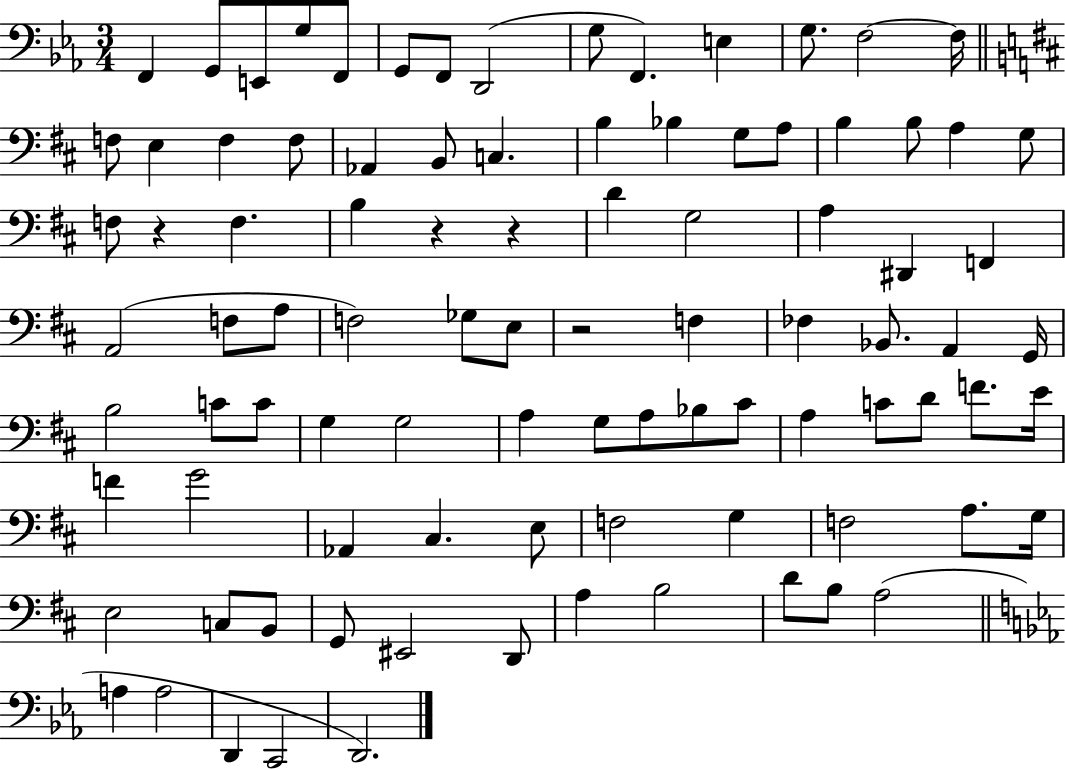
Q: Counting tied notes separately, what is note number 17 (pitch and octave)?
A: F3